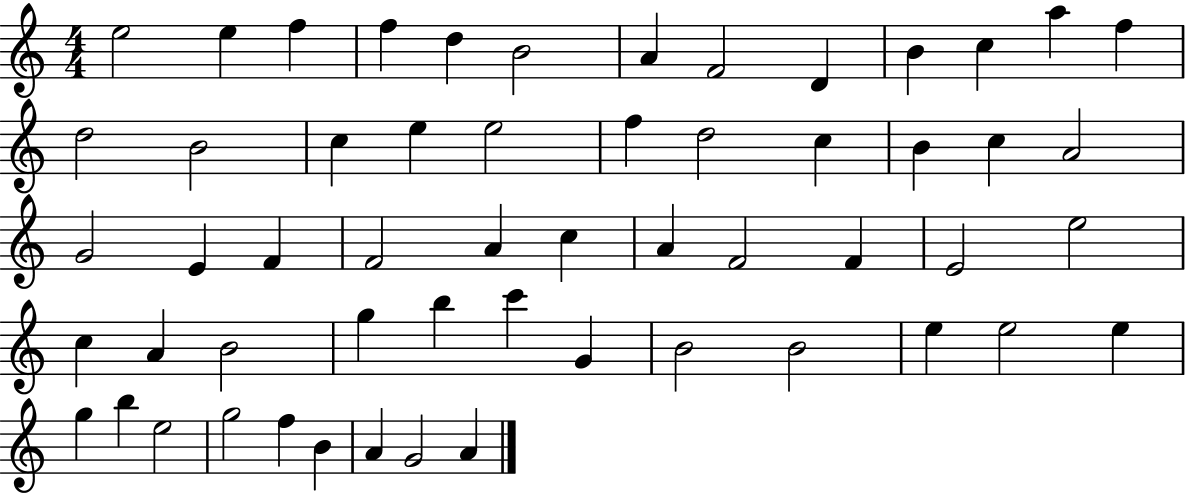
{
  \clef treble
  \numericTimeSignature
  \time 4/4
  \key c \major
  e''2 e''4 f''4 | f''4 d''4 b'2 | a'4 f'2 d'4 | b'4 c''4 a''4 f''4 | \break d''2 b'2 | c''4 e''4 e''2 | f''4 d''2 c''4 | b'4 c''4 a'2 | \break g'2 e'4 f'4 | f'2 a'4 c''4 | a'4 f'2 f'4 | e'2 e''2 | \break c''4 a'4 b'2 | g''4 b''4 c'''4 g'4 | b'2 b'2 | e''4 e''2 e''4 | \break g''4 b''4 e''2 | g''2 f''4 b'4 | a'4 g'2 a'4 | \bar "|."
}